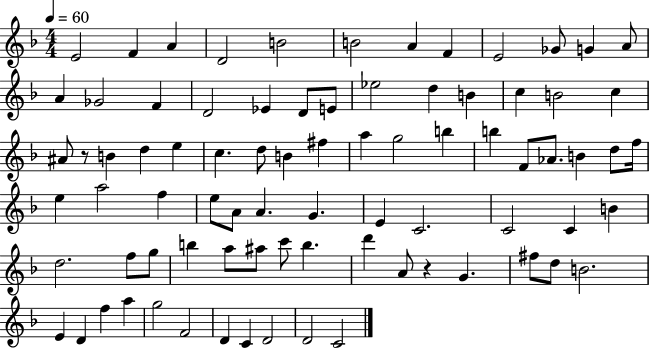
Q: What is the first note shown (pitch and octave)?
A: E4